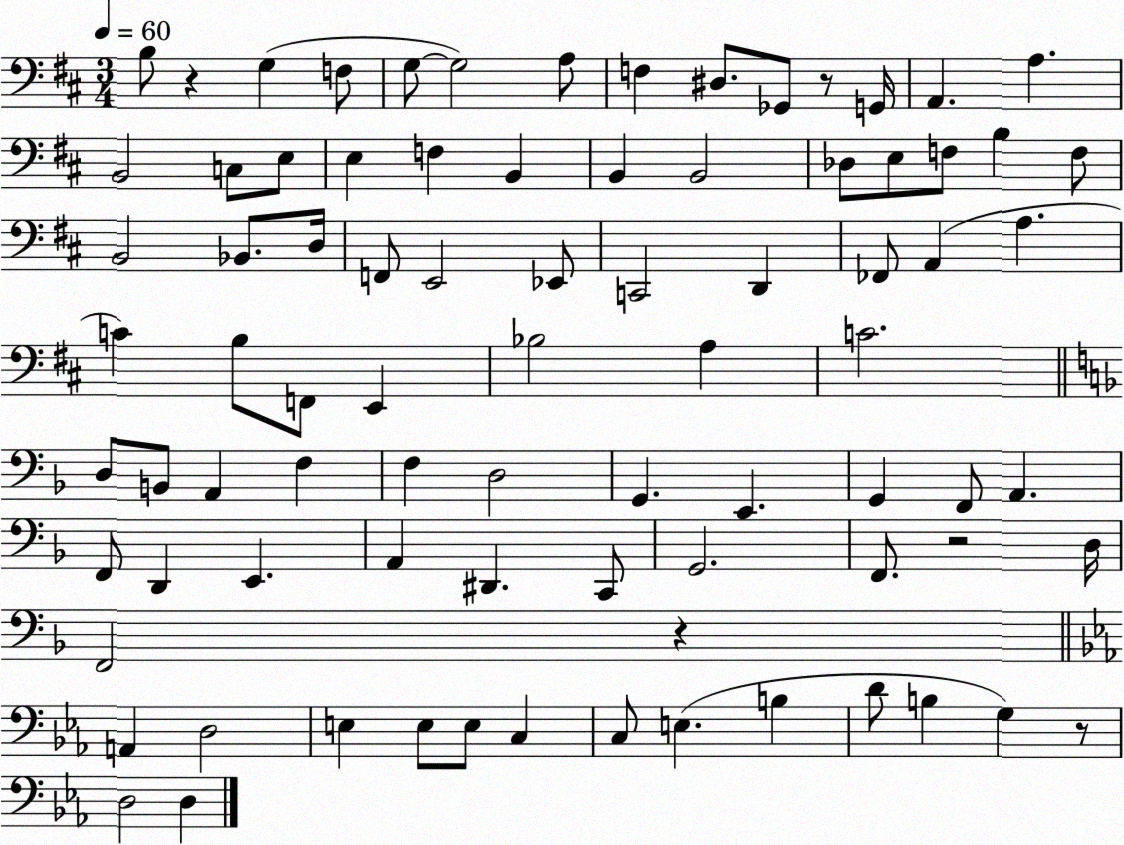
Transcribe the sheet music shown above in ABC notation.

X:1
T:
M:3/4
L:1/8
Q:1/4=60
K:D clef=bass
B, z2 (G,2 =F, | G,- G,4) A, | =F,2 ^D,3/2 _G,, z =G,,/2 | A,,3 A,3 |
B,,4 =C, E, | E,2 =F,2 B,,2 | B,,2 B,,4 | _D, E, =F, B,2 =F, |
B,,4 _B,,3/2 D,/2 | =F,, E,,4 _E,, | =C,,4 D,,2 | _F,, (A,,2 A,3 |
=C2) B, =F,, E,,2 | _B,4 A,2 | =C6 ||
K:F clef=bass
D, =B,, A,,2 F,2 | F,2 D,4 | G,,3 E,,3 | G,,2 F,, A,,3 |
F,, D,,2 E,,3 | A,,2 ^D,,3 C,, | G,,6 | F,,3/2 z4 D,/2 |
F,,4 z2 ||
K:Eb clef=bass
=A,,2 D,4 | =E,2 =E, =E, C,2 | C, (=E,3 =B,2 | D =B,2 G,2) z |
D,4 D,2 |]